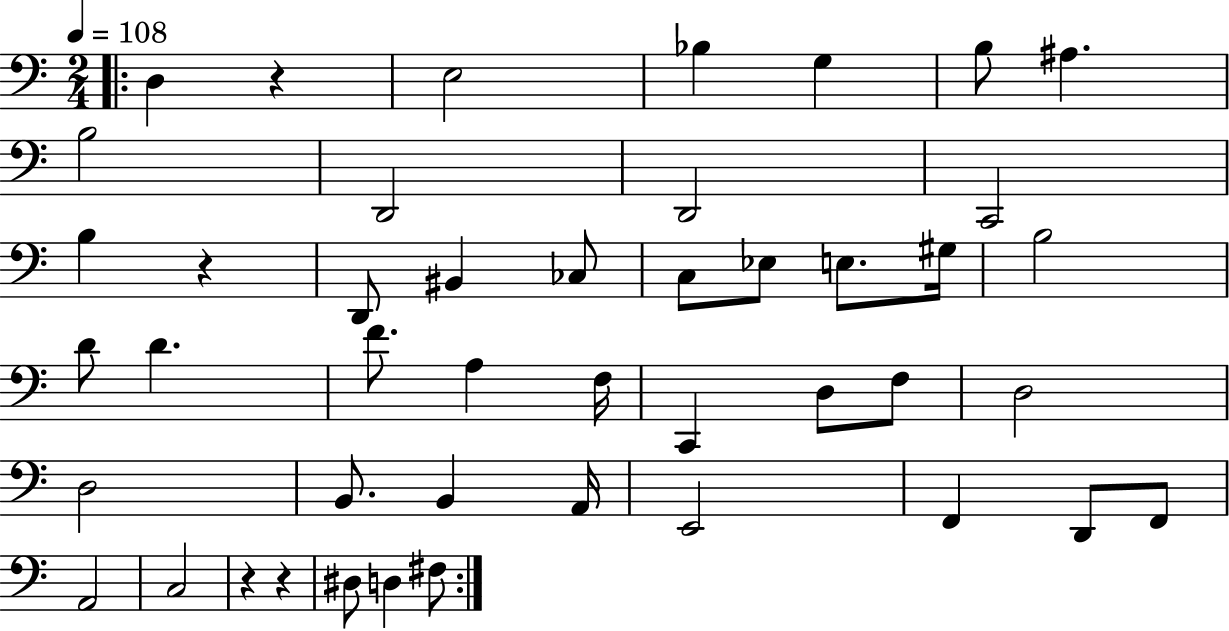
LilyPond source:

{
  \clef bass
  \numericTimeSignature
  \time 2/4
  \key c \major
  \tempo 4 = 108
  \repeat volta 2 { \bar ".|:" d4 r4 | e2 | bes4 g4 | b8 ais4. | \break b2 | d,2 | d,2 | c,2 | \break b4 r4 | d,8 bis,4 ces8 | c8 ees8 e8. gis16 | b2 | \break d'8 d'4. | f'8. a4 f16 | c,4 d8 f8 | d2 | \break d2 | b,8. b,4 a,16 | e,2 | f,4 d,8 f,8 | \break a,2 | c2 | r4 r4 | dis8 d4 fis8 | \break }
}